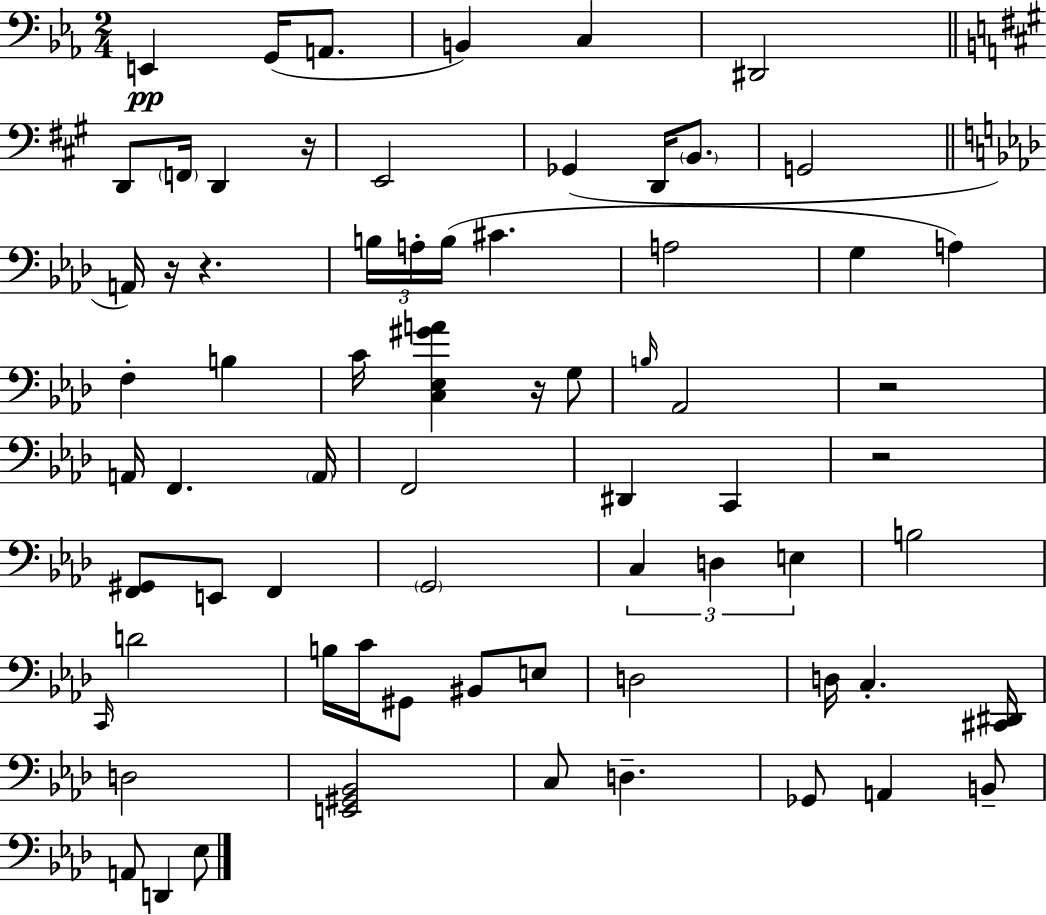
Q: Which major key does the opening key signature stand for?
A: Eb major